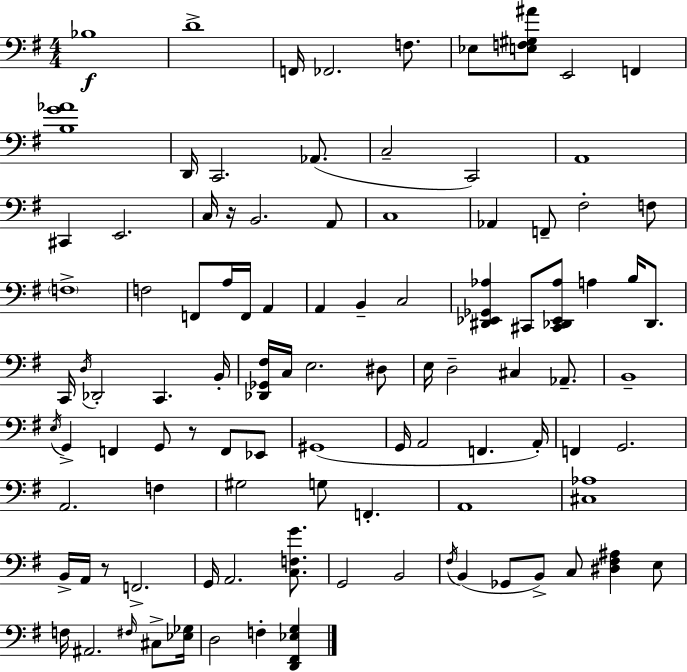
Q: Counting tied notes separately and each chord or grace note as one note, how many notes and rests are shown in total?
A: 101